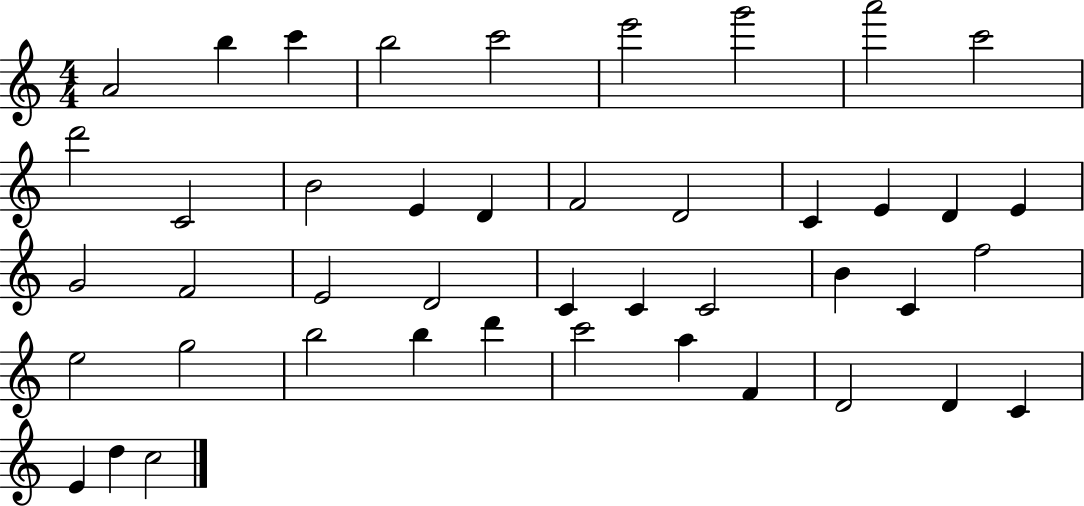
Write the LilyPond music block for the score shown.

{
  \clef treble
  \numericTimeSignature
  \time 4/4
  \key c \major
  a'2 b''4 c'''4 | b''2 c'''2 | e'''2 g'''2 | a'''2 c'''2 | \break d'''2 c'2 | b'2 e'4 d'4 | f'2 d'2 | c'4 e'4 d'4 e'4 | \break g'2 f'2 | e'2 d'2 | c'4 c'4 c'2 | b'4 c'4 f''2 | \break e''2 g''2 | b''2 b''4 d'''4 | c'''2 a''4 f'4 | d'2 d'4 c'4 | \break e'4 d''4 c''2 | \bar "|."
}